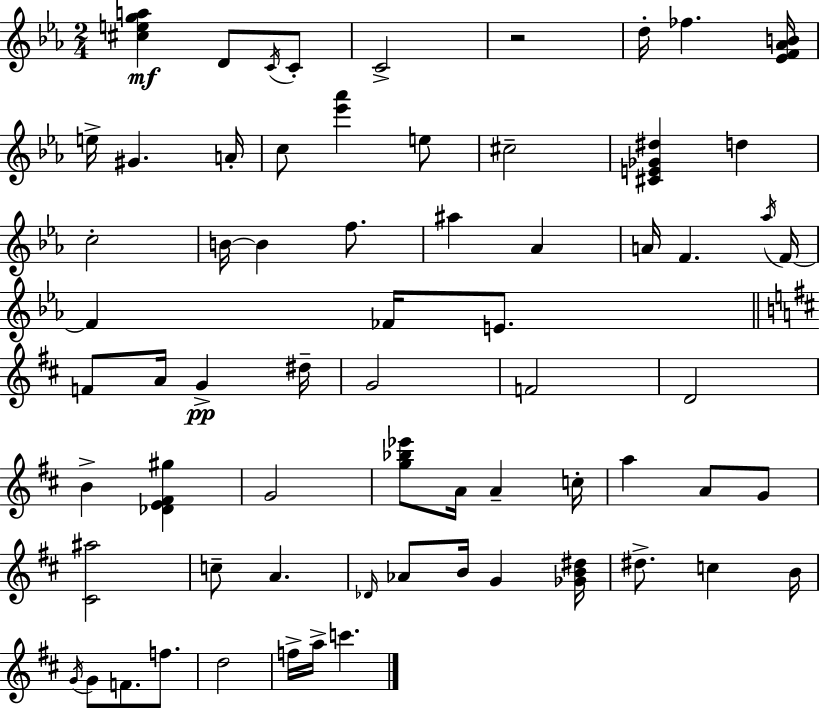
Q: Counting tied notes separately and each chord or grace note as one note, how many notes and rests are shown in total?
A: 67